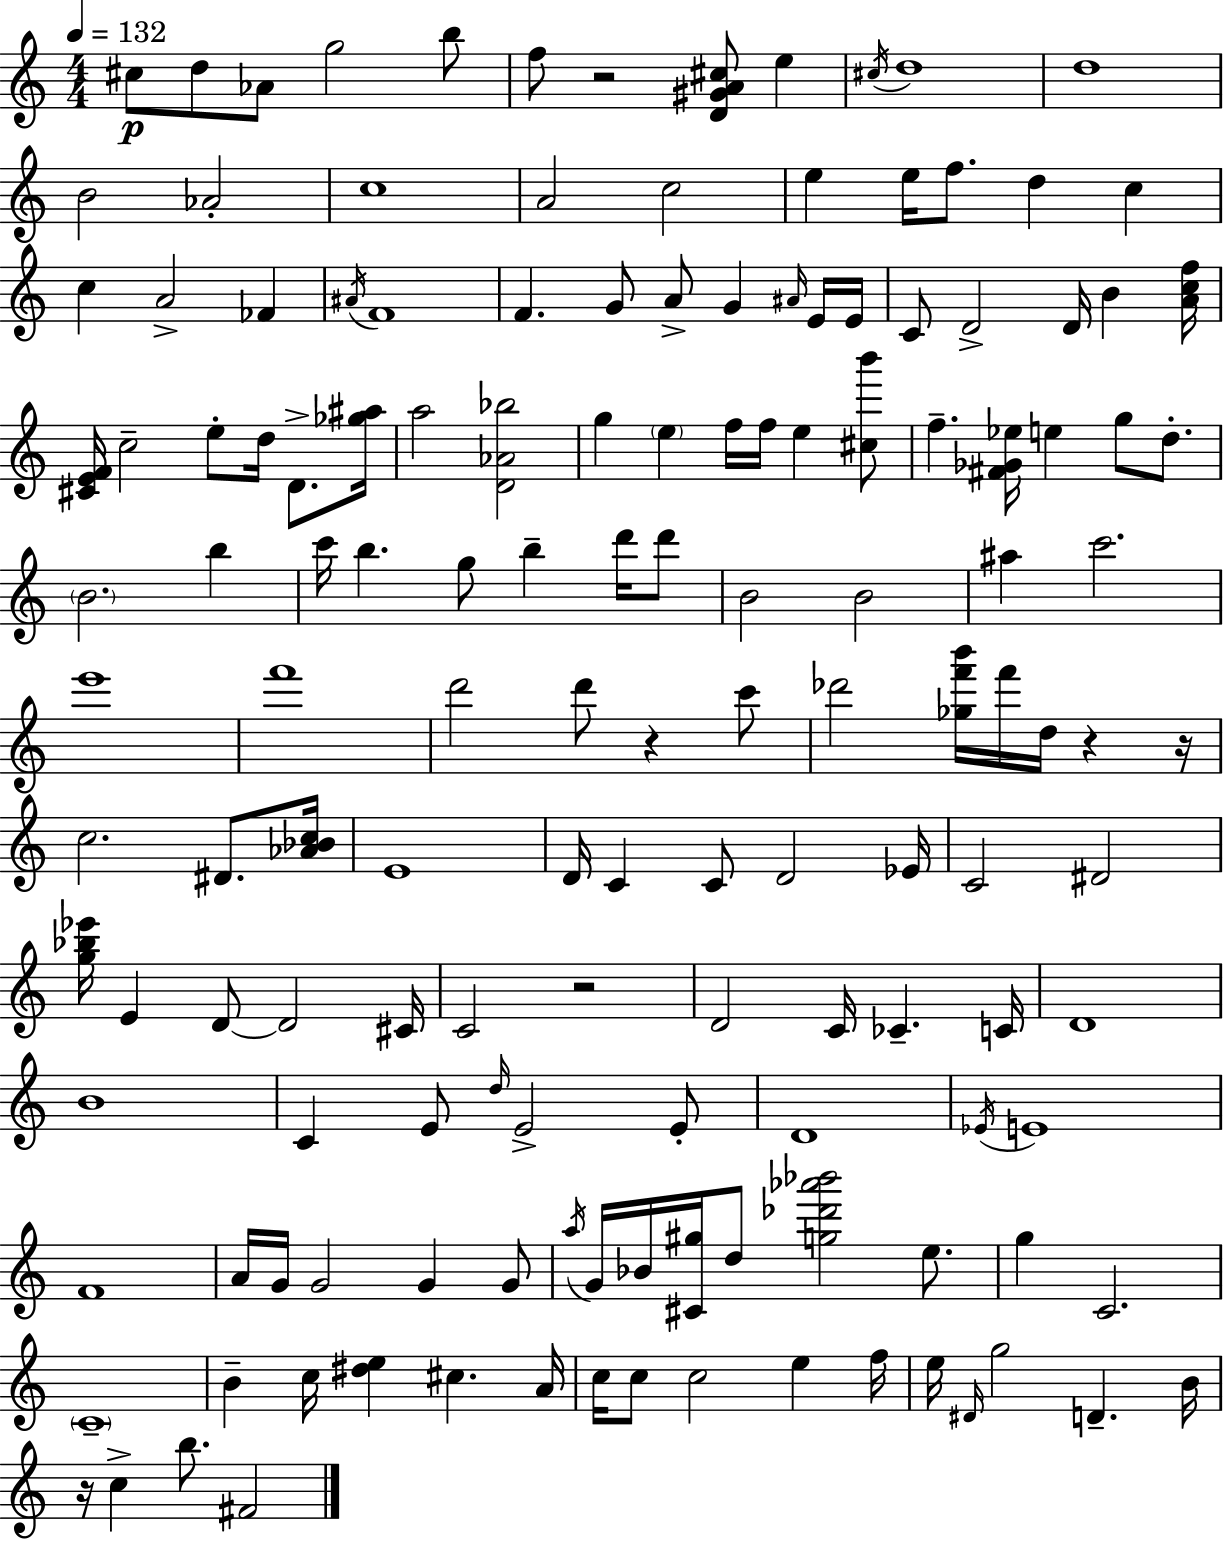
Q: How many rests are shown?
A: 6